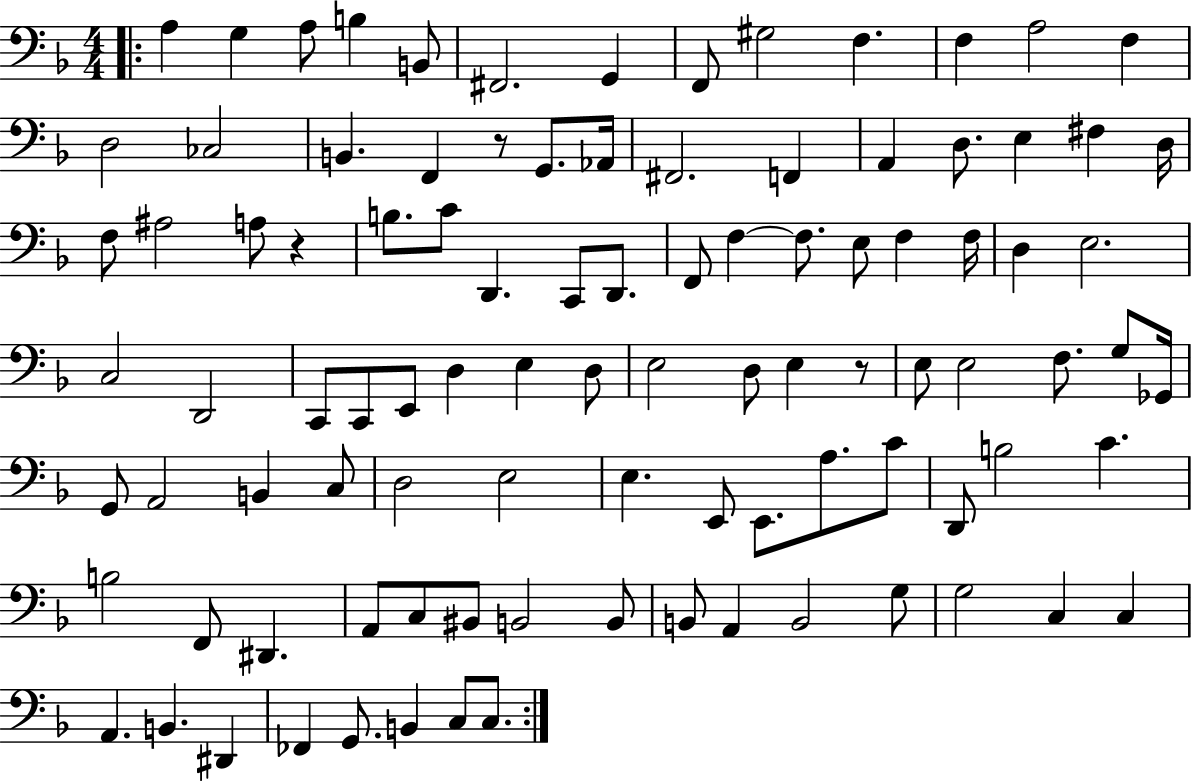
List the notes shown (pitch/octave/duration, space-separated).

A3/q G3/q A3/e B3/q B2/e F#2/h. G2/q F2/e G#3/h F3/q. F3/q A3/h F3/q D3/h Cb3/h B2/q. F2/q R/e G2/e. Ab2/s F#2/h. F2/q A2/q D3/e. E3/q F#3/q D3/s F3/e A#3/h A3/e R/q B3/e. C4/e D2/q. C2/e D2/e. F2/e F3/q F3/e. E3/e F3/q F3/s D3/q E3/h. C3/h D2/h C2/e C2/e E2/e D3/q E3/q D3/e E3/h D3/e E3/q R/e E3/e E3/h F3/e. G3/e Gb2/s G2/e A2/h B2/q C3/e D3/h E3/h E3/q. E2/e E2/e. A3/e. C4/e D2/e B3/h C4/q. B3/h F2/e D#2/q. A2/e C3/e B#2/e B2/h B2/e B2/e A2/q B2/h G3/e G3/h C3/q C3/q A2/q. B2/q. D#2/q Fb2/q G2/e. B2/q C3/e C3/e.